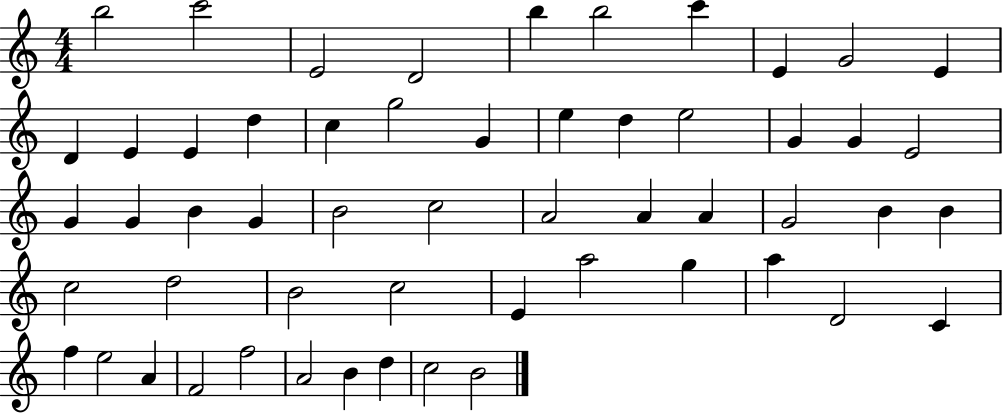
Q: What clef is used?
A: treble